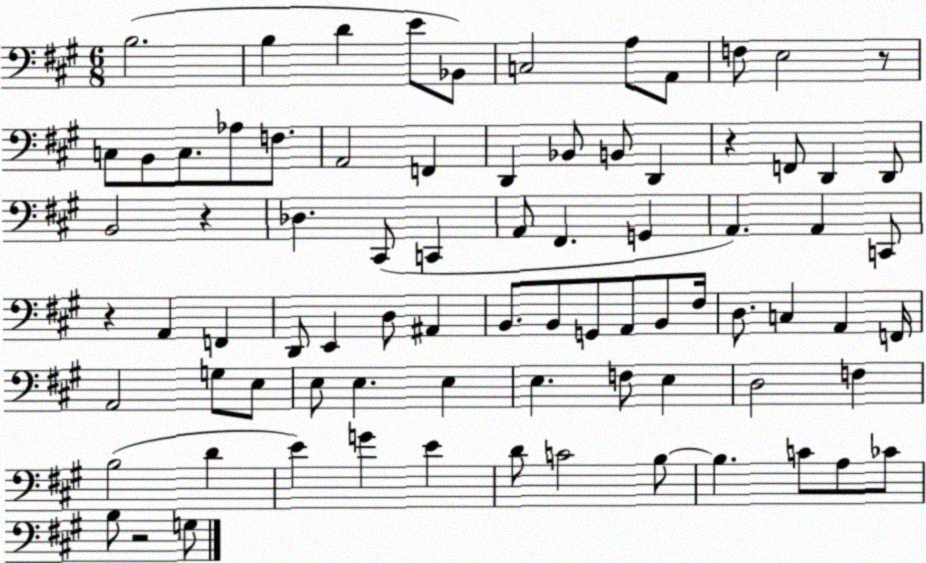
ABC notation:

X:1
T:
M:6/8
L:1/8
K:A clef=bass
(B,6 | B,2 D2 E _B,,) | =C,4 A, A,, | =F, E,4 z |
=C, B,, =C,3/2 _A, =F,3/2 | A,,4 =F,,2 | D,,2 _B,, =B,, D,,2 | z2 =F,, D,,2 D,, |
B,,4 z2 | _D,3 (C,, =C,,2 | A,, F,,3 =G,,2 | A,,3) A,,2 =C,, |
z2 A,,2 =F,,2 | D,, E,,2 D, ^A,,2 | B,,3/2 B,, =G,, A,, B,, F,/2 | D,3/2 =C,2 A,,2 =F,,/2 |
A,,4 =G, E, | E, E,3 E,2 | E,3 =F, E,2 | D,4 =F,2 |
(B,4 D2 | E2) =G2 E2 | D =C4 B,- | B,3 =C A, _C |
B, z4 =G, |]